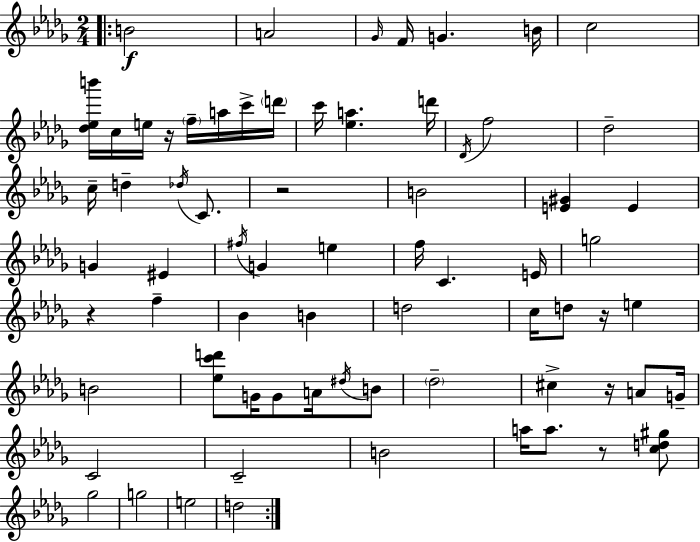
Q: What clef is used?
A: treble